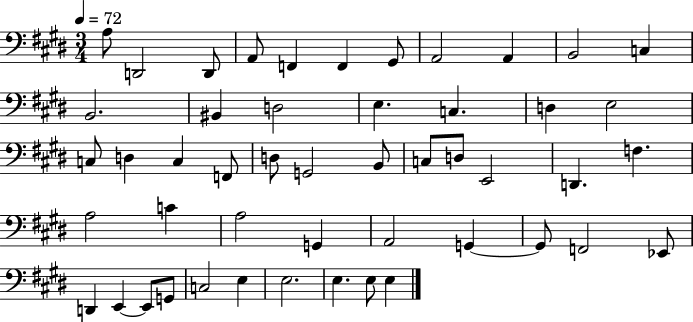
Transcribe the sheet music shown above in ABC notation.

X:1
T:
M:3/4
L:1/8
Q:1/4=72
K:E clef=bass
A, =D,,4 =D,, | A,, =F,,2 =F,,2 G,, | A,,4 A,,2 | B,,4 =C,2 |
B,,6 | ^B,,2 =D,4 | E,3 =C,3 | =D,2 E,4 |
=C, =D,2 =C,2 =F,, | =D, =G,,4 B,, | =C, =D, E,,4 | =D,,3 =F,3 |
A,4 =C2 | A,4 =G,,2 | A,,4 =G,,2- | =G,, =F,,4 _E,, |
=D,,2 E,,2- E,, =G,, | =C,4 E,2 | E,6 | E,3 E, E,2 |]